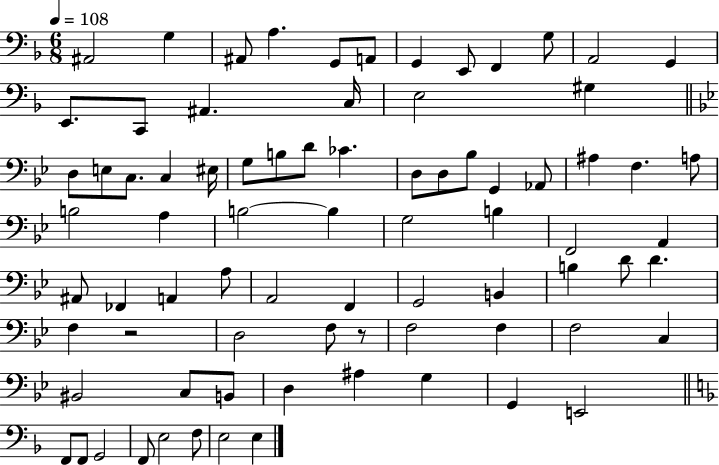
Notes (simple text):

A#2/h G3/q A#2/e A3/q. G2/e A2/e G2/q E2/e F2/q G3/e A2/h G2/q E2/e. C2/e A#2/q. C3/s E3/h G#3/q D3/e E3/e C3/e. C3/q E#3/s G3/e B3/e D4/e Cb4/q. D3/e D3/e Bb3/e G2/q Ab2/e A#3/q F3/q. A3/e B3/h A3/q B3/h B3/q G3/h B3/q F2/h A2/q A#2/e Fb2/q A2/q A3/e A2/h F2/q G2/h B2/q B3/q D4/e D4/q. F3/q R/h D3/h F3/e R/e F3/h F3/q F3/h C3/q B#2/h C3/e B2/e D3/q A#3/q G3/q G2/q E2/h F2/e F2/e G2/h F2/e E3/h F3/e E3/h E3/q